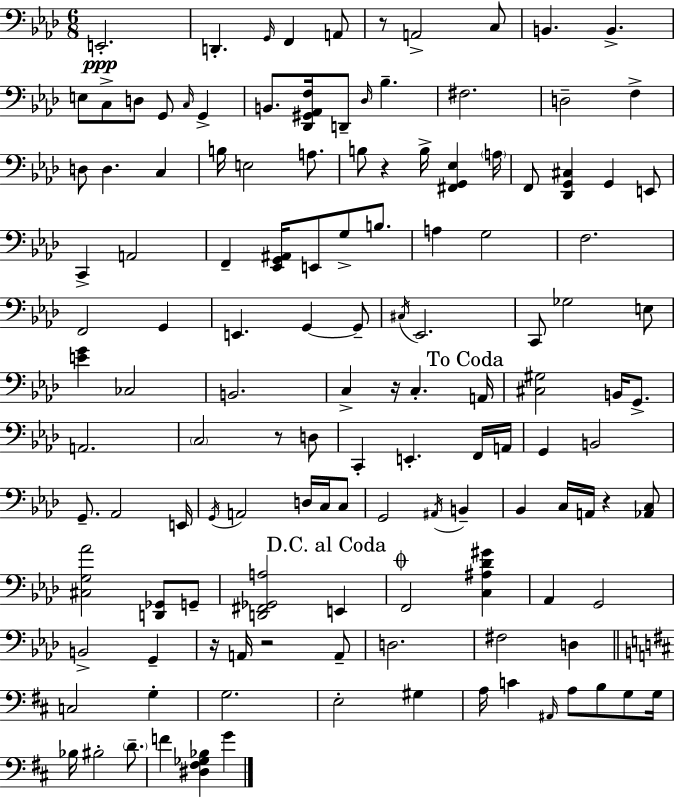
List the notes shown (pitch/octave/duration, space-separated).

E2/h. D2/q. {G2/s} F2/q A2/e R/e A2/h C3/e B2/q. B2/q. E3/e C3/e D3/e G2/e {C3/s} G2/q B2/e. [Db2,G#2,Ab2,F3]/s D2/e {Db3/s} Bb3/q. F#3/h. D3/h F3/q D3/e D3/q. C3/q B3/s E3/h A3/e. B3/e R/q B3/s [F#2,G2,Eb3]/q A3/s F2/e [Db2,G2,C#3]/q G2/q E2/e C2/q A2/h F2/q [Eb2,G2,A#2]/s E2/e G3/e B3/e. A3/q G3/h F3/h. F2/h G2/q E2/q. G2/q G2/e {C#3/s} Eb2/h. C2/e Gb3/h E3/e [E4,G4]/q Cb3/h B2/h. C3/q R/s C3/q. A2/s [C#3,G#3]/h B2/s G2/e. A2/h. C3/h R/e D3/e C2/q E2/q. F2/s A2/s G2/q B2/h G2/e. Ab2/h E2/s {G2/s} A2/h D3/s C3/s C3/e G2/h {A#2/s} B2/q Bb2/q C3/s A2/s R/q [Ab2,C3]/e [C#3,G3,Ab4]/h [D2,Gb2]/e G2/e [D2,F#2,Gb2,A3]/h E2/q F2/h [C3,A#3,Db4,G#4]/q Ab2/q G2/h B2/h G2/q R/s A2/s R/h A2/e D3/h. F#3/h D3/q C3/h G3/q G3/h. E3/h G#3/q A3/s C4/q {A#2/s} A3/e B3/e G3/e G3/s Bb3/s B#3/h D4/e. F4/q [D#3,F#3,Gb3,Bb3]/q G4/q